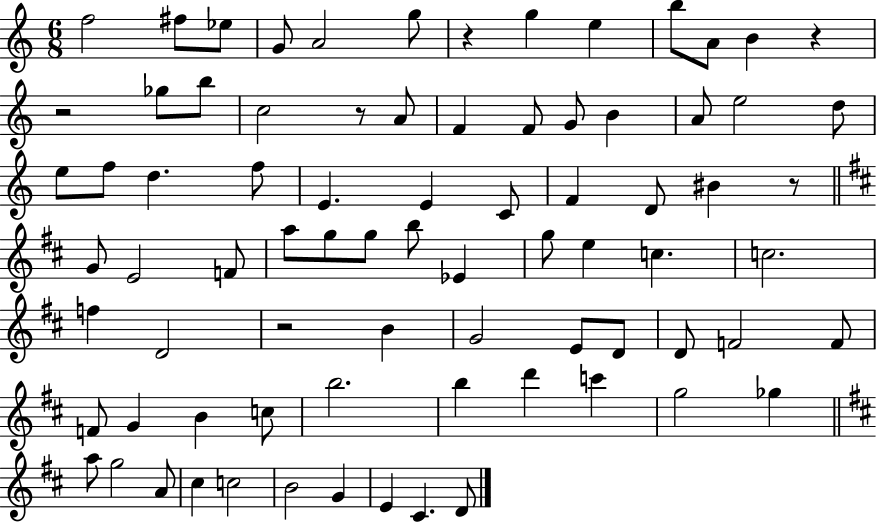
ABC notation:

X:1
T:
M:6/8
L:1/8
K:C
f4 ^f _e | G A4 g | z2 g2 e2 | b A B2 z2 |
z4 _g b | c4 z A | F2 F G B2 | A e4 d |
e f d3 f | E3 E2 C | F2 D ^B2 z ||
K:Bm
G E4 =F | a g g b _E2 | g e2 =c3 | =c6 |
=f2 D4 | z4 B2 | G4 E D | D =F4 =F |
=F G2 B2 =c | b6 | b2 d'2 =c'2 | g4 _g2 ||
K:D
a g4 A | c2 =c4 | B4 G2 | E2 C3 D |]